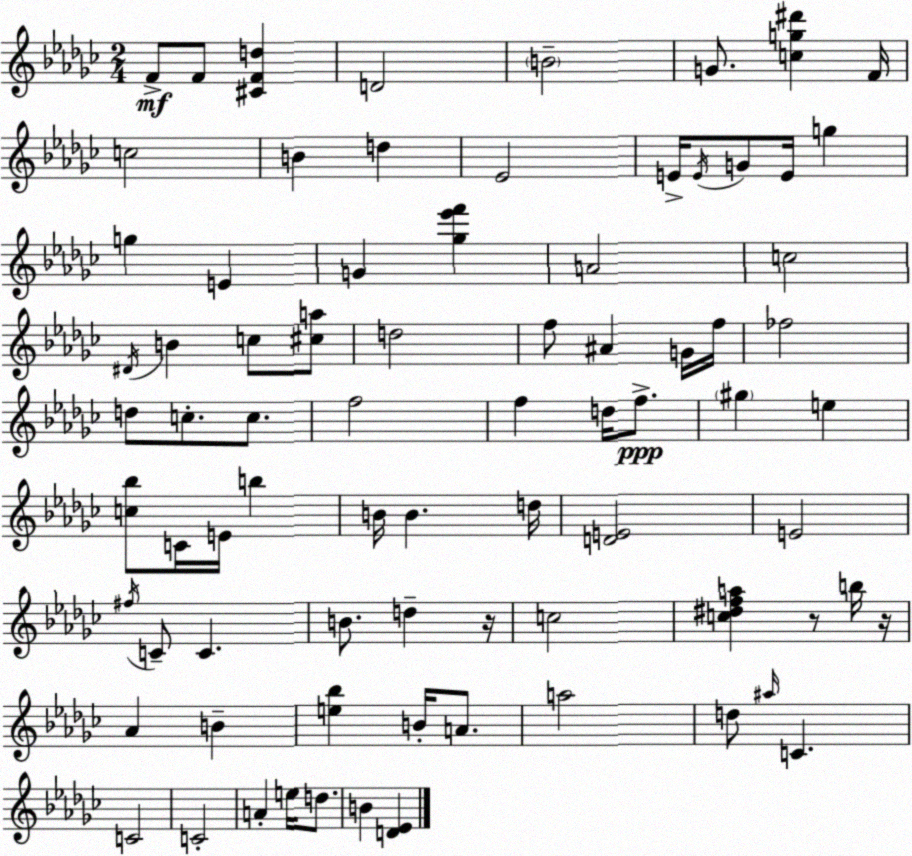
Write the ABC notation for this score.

X:1
T:
M:2/4
L:1/8
K:Ebm
!mf!!accent!F F [^CF=d]2 | =D4 | !tenuto!=B4 | =G3/2 [=c=g^d']2 F/2 |
=c4 | =B2 =d2 | E4 | !accent!=E/2 {/=E/2} =G =E/2 =g2 |
=g2 =E2 | =G2 [_ge'f']2 | =A4 | =c4 |
{/^D/2} =B2 =c [^c=a] | =d4 | f ^A2 =G/2 f/2 | _f4 |
=d .=c3/2 =c3/2 | f4 | f2 =d/2 !ppp!!accent!f3/2 | ^g2 =e2 |
[=cb] =C/2 =E/2 =b2 | =B/2 =B3 =d/2 | [=D=E]4 | =E4 |
{/^f/2} !tenuto!=C =C3 | =B3/2 !tenuto!=d2 z/2 | =c4 | [=c^df=a]2 z =b/2 z/2 |
A2 !tenuto!=B2 | [=eb]2 .=B/2 =A3/2 | =a4 | =d {^a/2} =C3 |
=C4 | .=C4 | .=A2 =e/2 =d3/2 | =B2 [=DE]2 |]